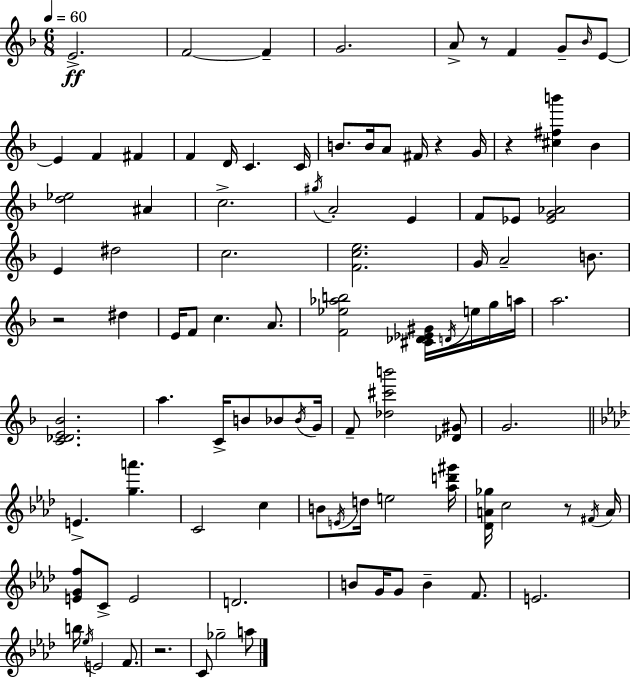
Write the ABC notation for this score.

X:1
T:
M:6/8
L:1/8
Q:1/4=60
K:F
!ff!!accent!E6 | F4- !tenuto!F2 | G6 | !accent!A z F2 !tenuto!G {B/2} E- |
E2 F2 ^F2 | F2 D/2 C3 C/2 | =B3/2 =B/2 A ^F/2 z2 G/2 | z2 [^c^f=b']2 _B2 |
[d_e]4 ^A2 | !accent!c6 | {/^g/2} .A4 E2 | F _E [_EG_A]4 |
E2 ^d4 | c6 | [Fce]6 | G/2 !tenuto!A4 =B3/2 |
z4 ^d2 | E/2 F c3 A3/2 | [F_e_a=b]4 [^C_D_E^G]/2 {/=D/2} =e/2 =g/2 =a/2 | a6 |
[C_DEB]6 | a3 !accent!C/2 =B _B {/_B/2} G/2 | !tenuto!F [_d^c'=b']4 [_D^G] | G6 ||
K:Ab
!accent!=E3 [g=a']3 | C4 c2 | =B {/=E/2} =d/2 =e4 [a=d'^g']/2 | [D=A_g]/2 c4 z {/^F/2} =A/2 |
[=EGf] !accent!C =E4 | =D6 | =B G/2 G !tenuto!=B2 F3/2 | =E6 |
=b/2 {/e/2} =E4 F3/2 | z6 | C !tenuto!_g4 =a |]